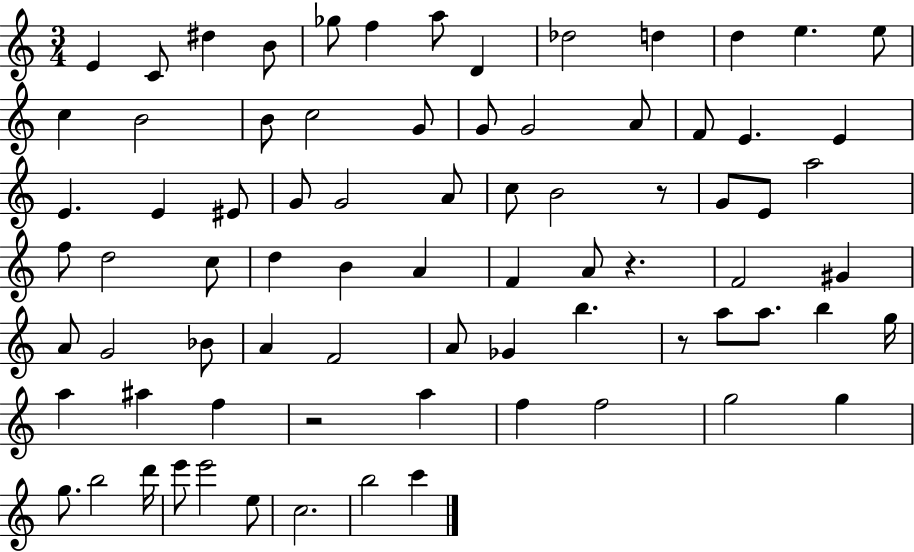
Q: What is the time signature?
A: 3/4